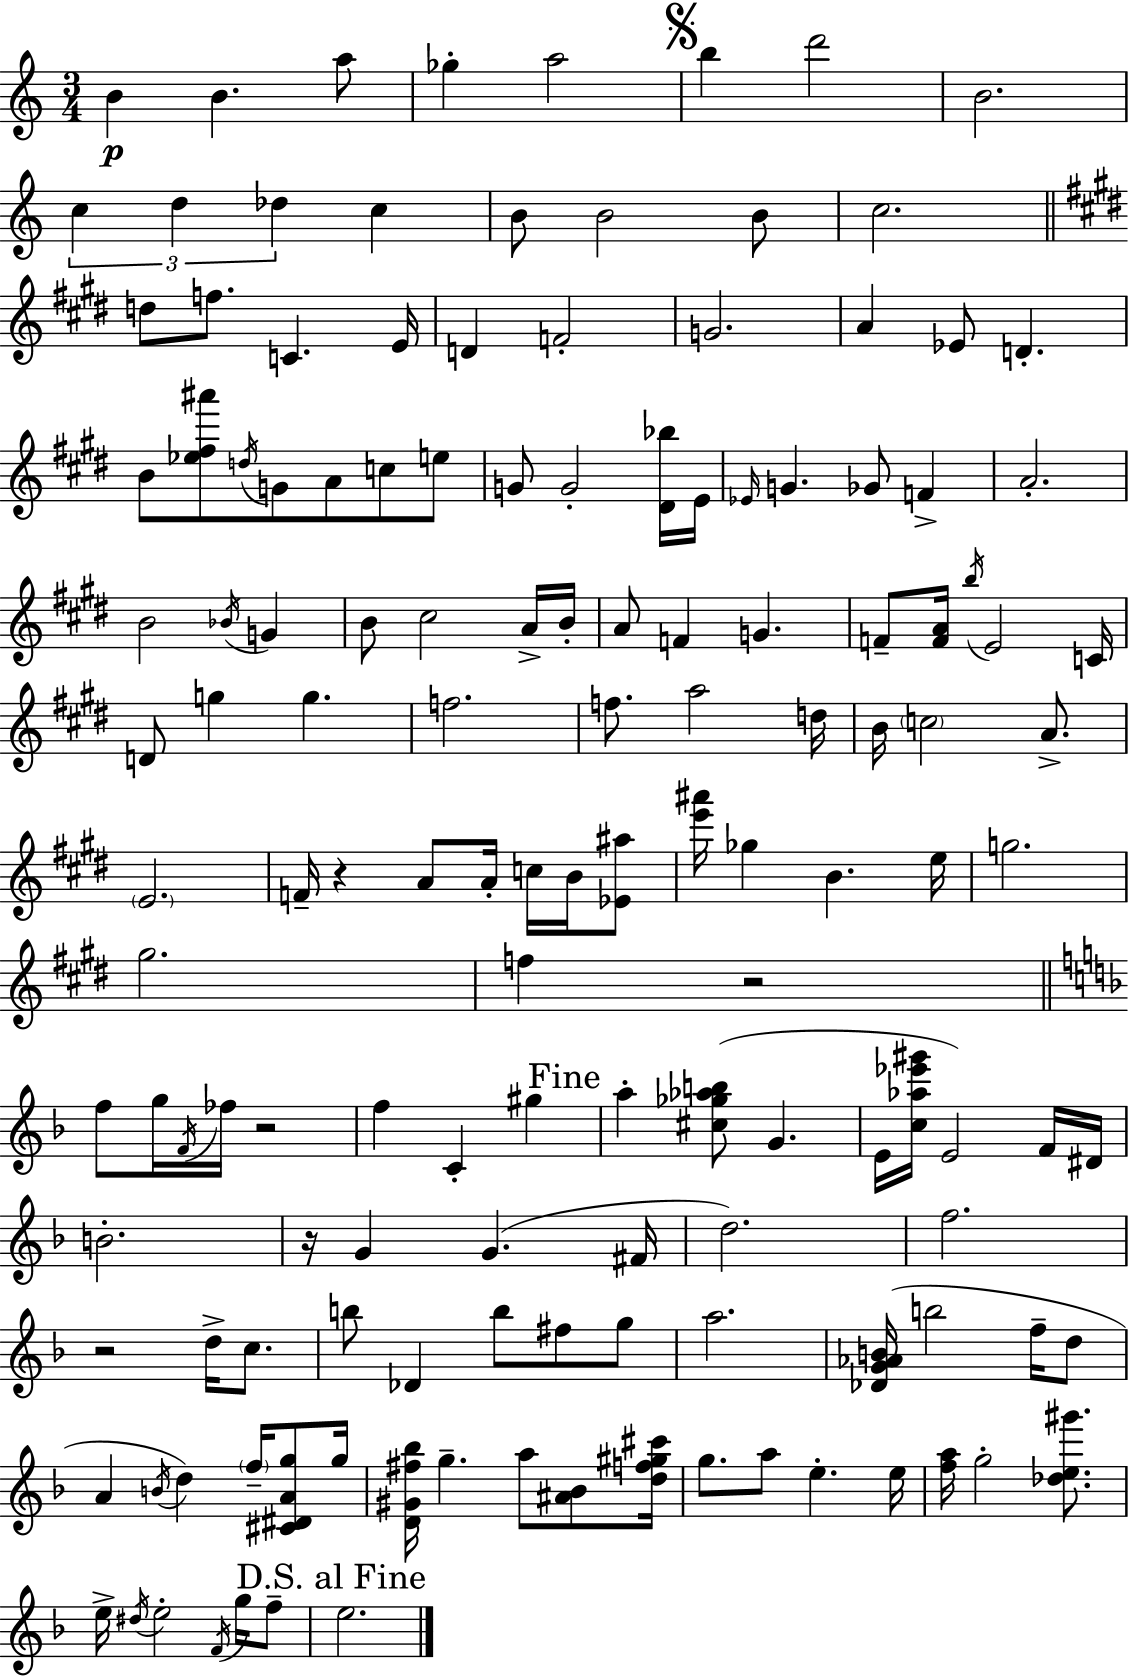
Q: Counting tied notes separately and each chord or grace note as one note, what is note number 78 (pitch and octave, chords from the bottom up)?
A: E5